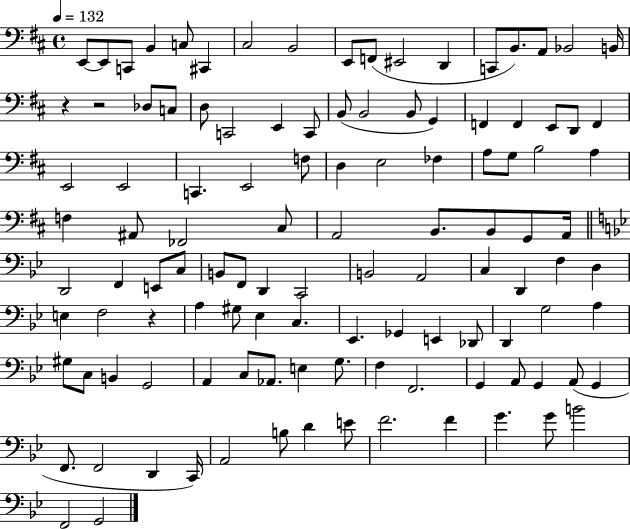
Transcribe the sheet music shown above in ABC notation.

X:1
T:
M:C
L:1/8
Q:1/4=132
K:D clef=bass
E,,- E,, =C,, B,,2 =C, ^C,,2 | C,4 B,,4 | E,, (=F,, ^E,,4 D,,2 | =C,, B,,3/2) A,, _B,,4 =B,,/2 |
z2 z4 _D, =C, | D, =C,,4 E,,2 =C,, | (B,, B,,4 B,, G,,2) | =F,,2 =F,,2 E,, D,, =F,,2 |
E,,4 E,,4 | =C,,3 E,,4 =F, | D,2 E,4 _F,2 | A, G, B,4 A,2 |
=F,2 ^A,, _F,,4 C, | A,,4 B,,3/2 B,, G,, A,,/2 ||
K:Bb clef=bass
D,,4 F,,2 =E,, C, | =B,, F,, D,,2 C,,4 | =B,,4 A,,4 | C,2 D,,2 F,2 D,2 |
=E,2 F,4 z2 | A,2 ^G, E,2 C,3 | E,,3 _G,,2 =E,,2 _D,, | D,,2 G,4 A,2 |
^G, C, =B,,2 =G,,4 | A,,2 C, _A,,3/2 =E,2 G,3/2 | F,2 F,,6 | G,,2 A,, G,,2 (A,, G,,2 |
F,,3/2 F,,4 D,,2 C,,/2) | A,,4 =B, D2 =E | F6 F2 | G3 G =B4 |
F,,4 G,,4 |]